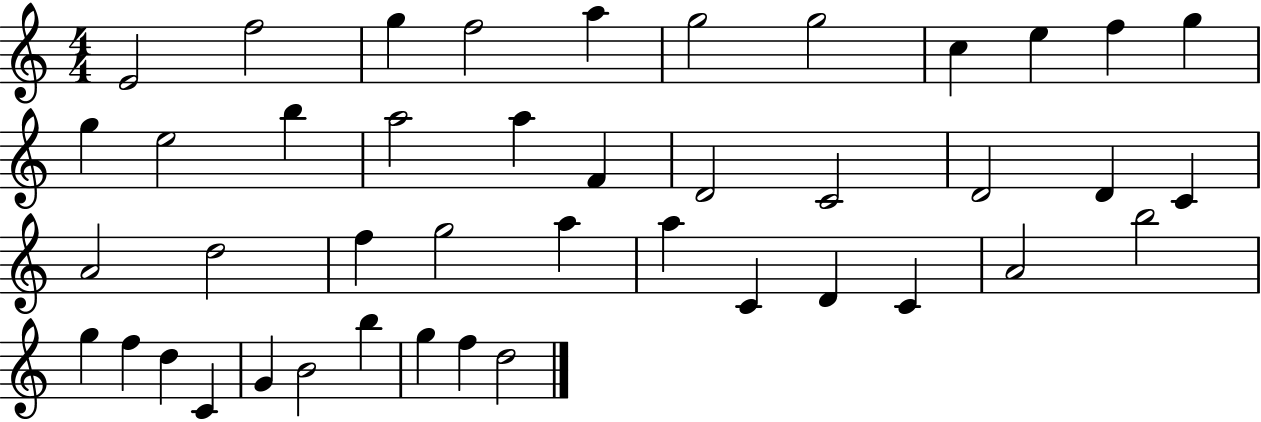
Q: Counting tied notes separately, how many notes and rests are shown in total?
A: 43